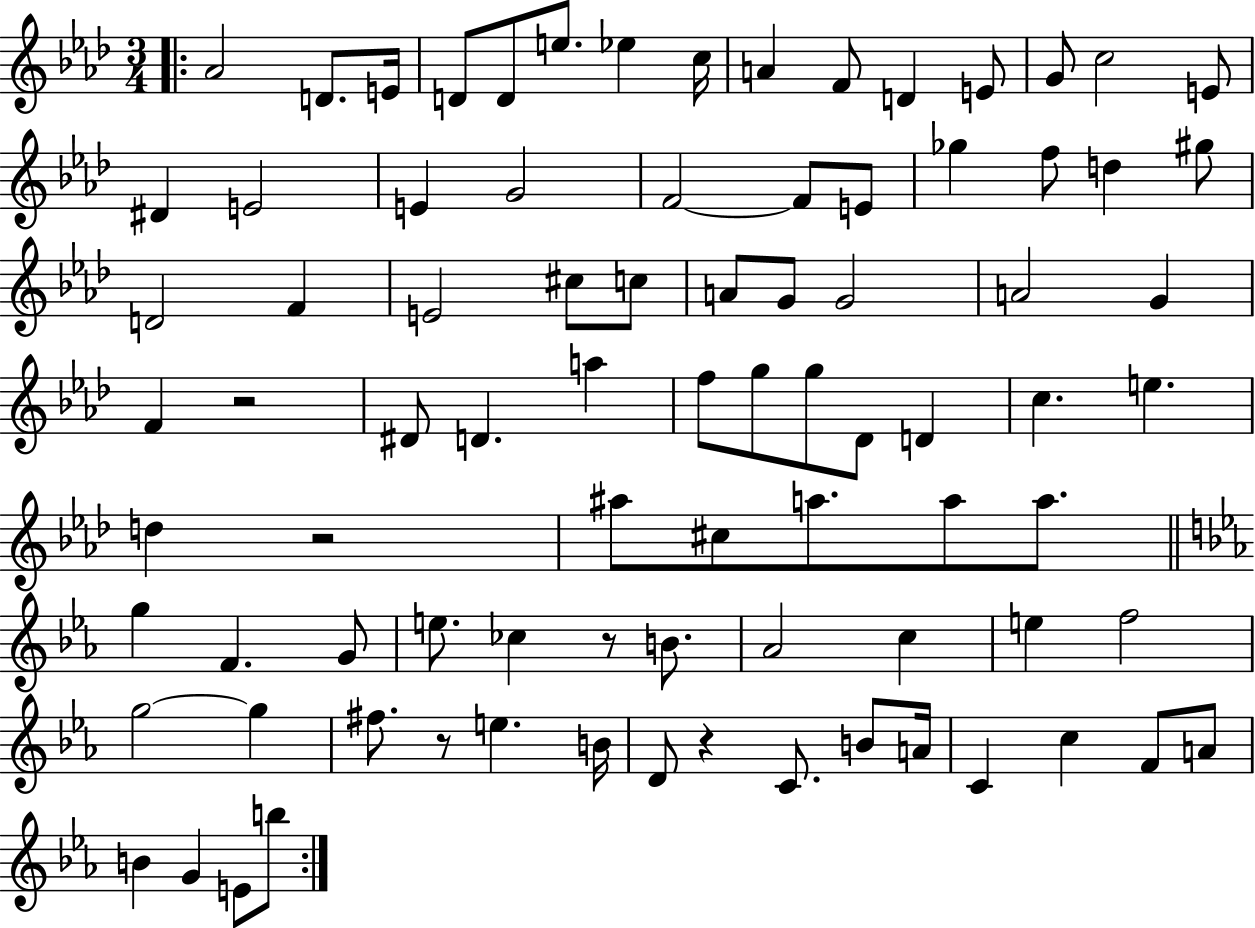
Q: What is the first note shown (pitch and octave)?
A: Ab4